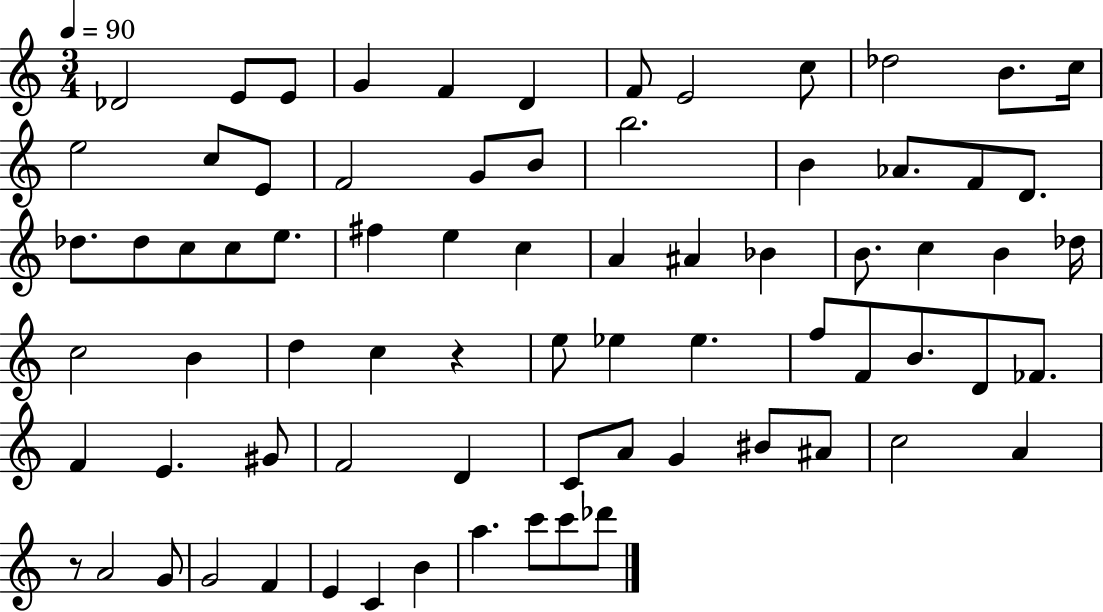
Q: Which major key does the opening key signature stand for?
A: C major